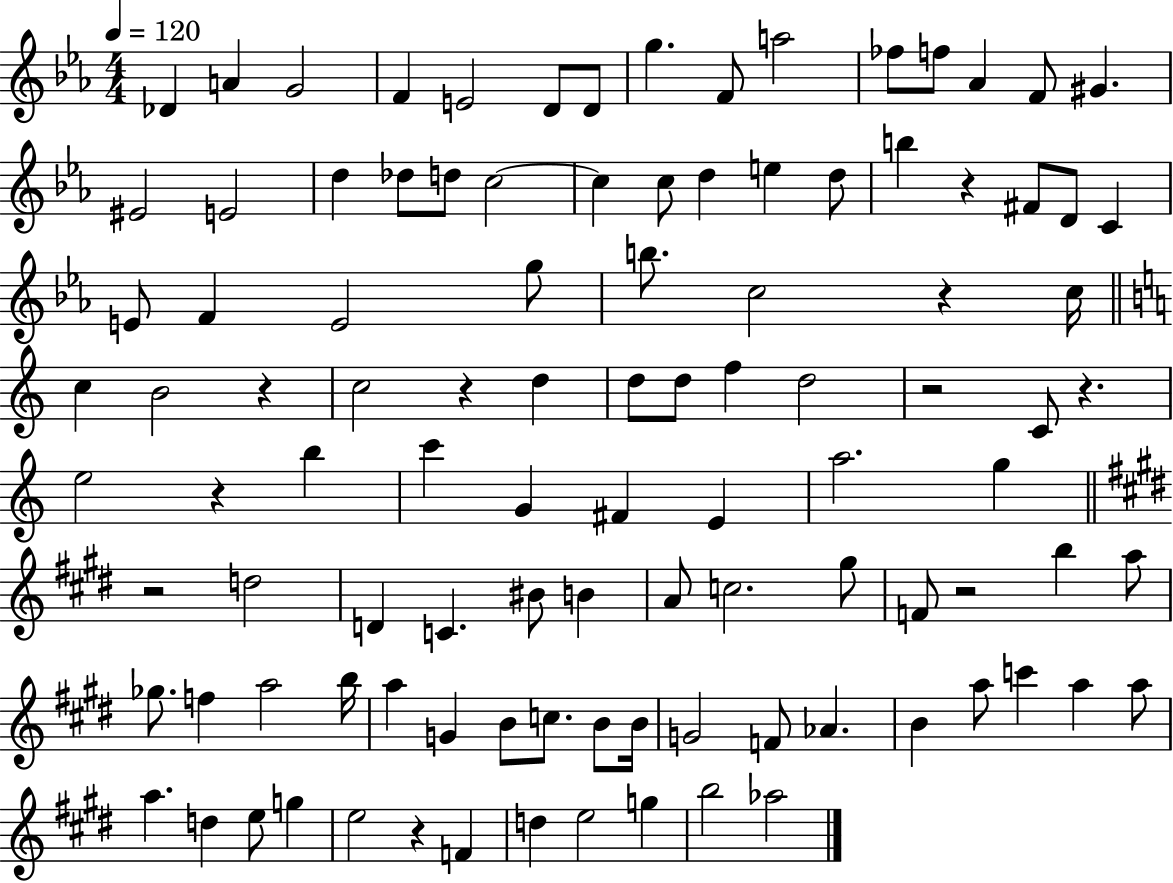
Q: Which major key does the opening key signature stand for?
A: Eb major